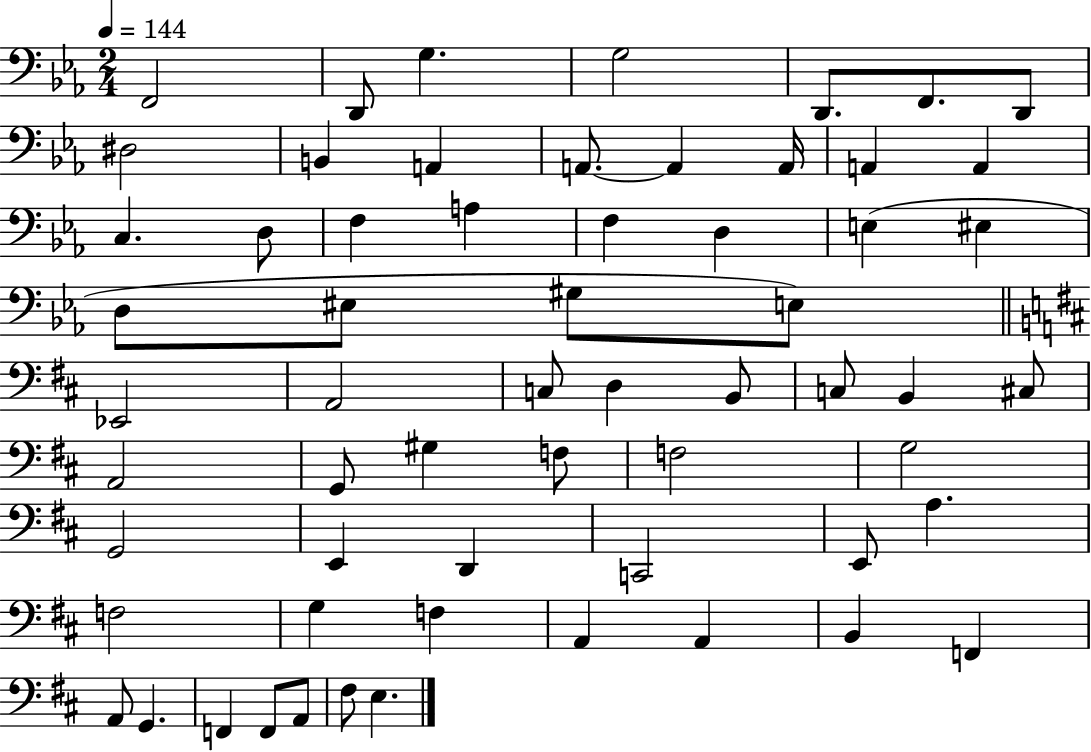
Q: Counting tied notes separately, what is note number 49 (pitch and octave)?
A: G3